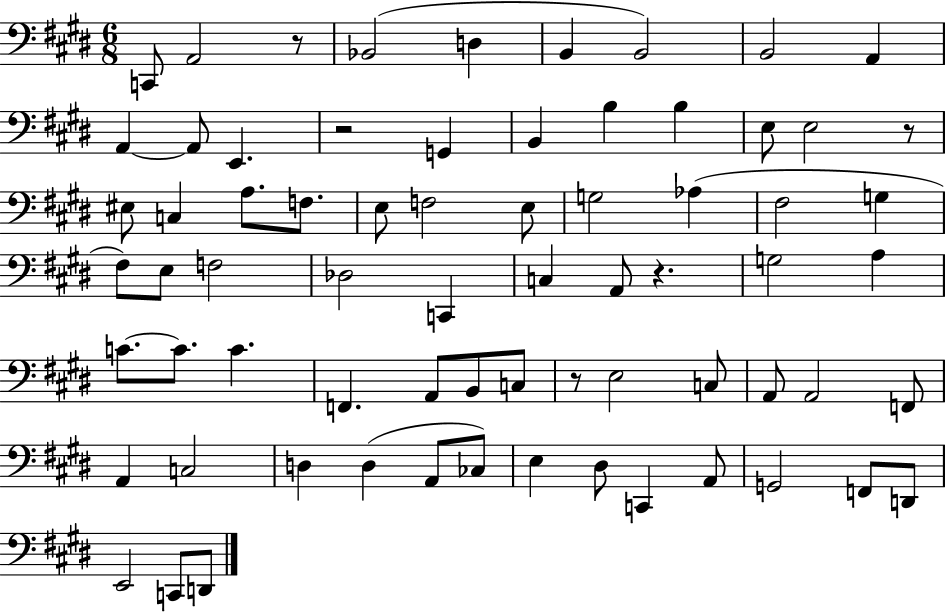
X:1
T:
M:6/8
L:1/8
K:E clef=bass
=C,, A,,4 z | (_B,,4 =D,2 | B,,2 B,,4) | B,,4 A,,2 |
A,,2- A,, E,,3 | z4 =G,,2 | B,,2 B,2 B,2 | E, E,4 z |
^E, =C,2 A,3/2 =F,3/2 | E, =F,4 E, | =G,4 (_A,2 | F,4 =G,2 |
F,) E, =F,4 | _D,4 =C,,2 | =C,2 A,, z3 | =G,4 A,2 |
=C3/2- =C3/2 =C3 | =F,,3 A,, B,, =C, | z E,4 =C, | A,, A,,4 =F,, |
A,,2 =C,4 | =D,2 (=D,2 A,, _C,) | E,2 D, =C,,2 A,, | =G,,4 =F,, =D,, |
E,,4 =C,, =D,, |]